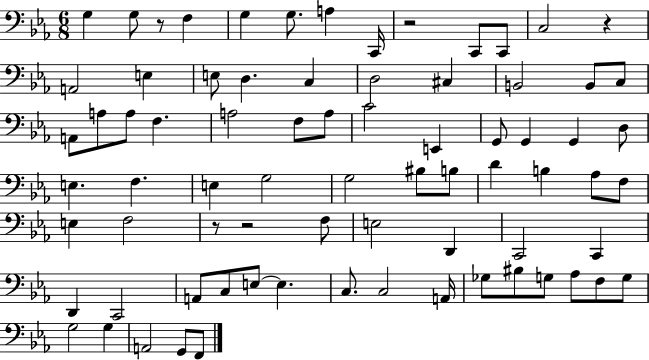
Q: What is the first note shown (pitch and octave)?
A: G3